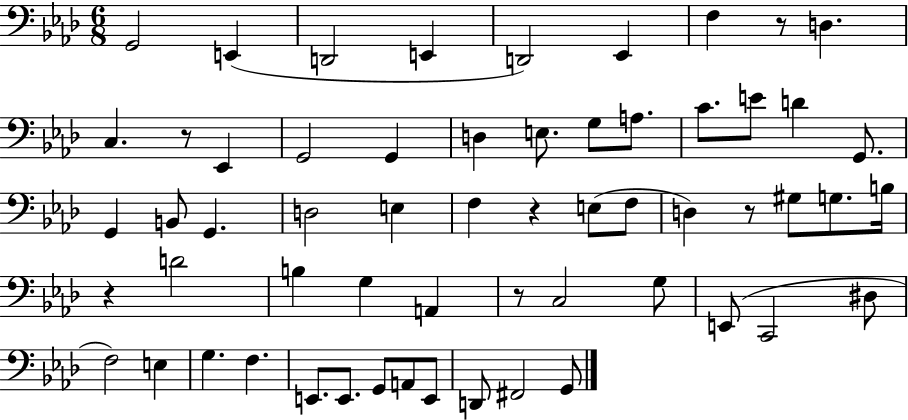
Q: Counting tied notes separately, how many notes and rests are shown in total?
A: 59